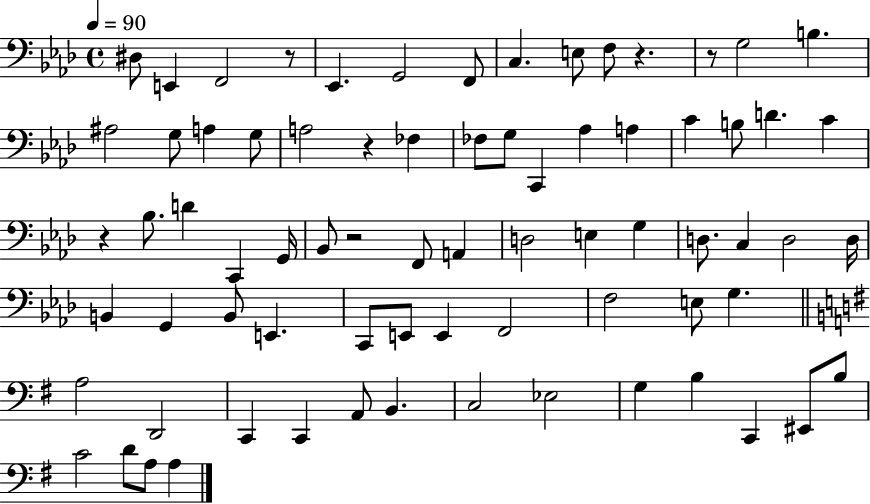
{
  \clef bass
  \time 4/4
  \defaultTimeSignature
  \key aes \major
  \tempo 4 = 90
  dis8 e,4 f,2 r8 | ees,4. g,2 f,8 | c4. e8 f8 r4. | r8 g2 b4. | \break ais2 g8 a4 g8 | a2 r4 fes4 | fes8 g8 c,4 aes4 a4 | c'4 b8 d'4. c'4 | \break r4 bes8. d'4 c,4 g,16 | bes,8 r2 f,8 a,4 | d2 e4 g4 | d8. c4 d2 d16 | \break b,4 g,4 b,8 e,4. | c,8 e,8 e,4 f,2 | f2 e8 g4. | \bar "||" \break \key g \major a2 d,2 | c,4 c,4 a,8 b,4. | c2 ees2 | g4 b4 c,4 eis,8 b8 | \break c'2 d'8 a8 a4 | \bar "|."
}